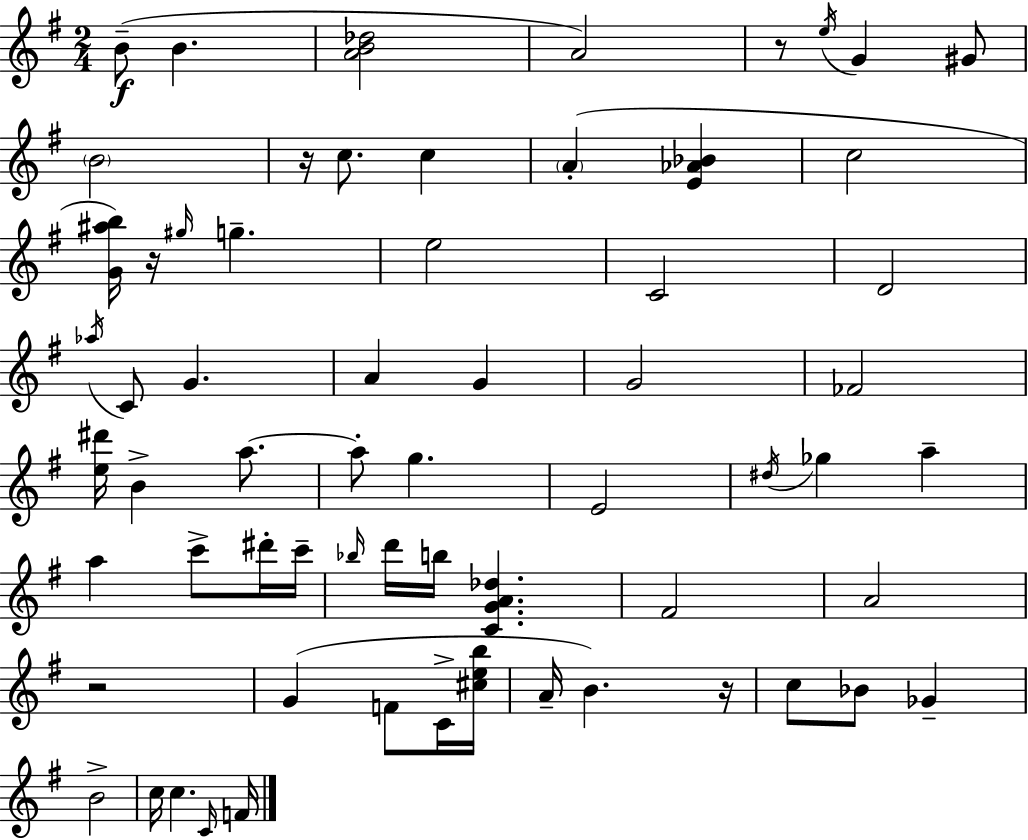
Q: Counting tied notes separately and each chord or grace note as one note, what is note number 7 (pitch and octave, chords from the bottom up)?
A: G#4